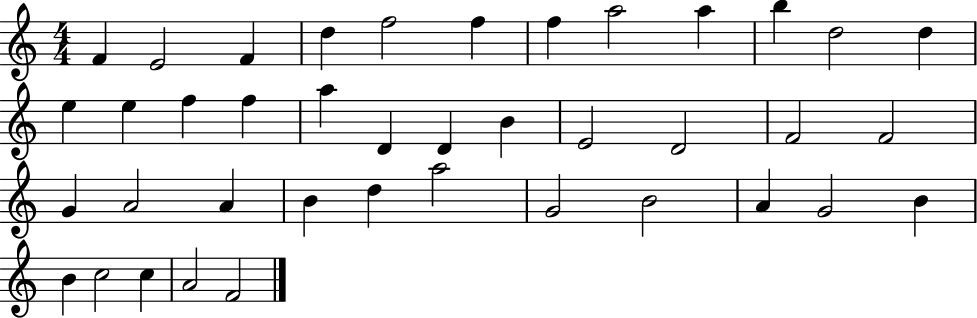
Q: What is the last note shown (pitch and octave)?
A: F4